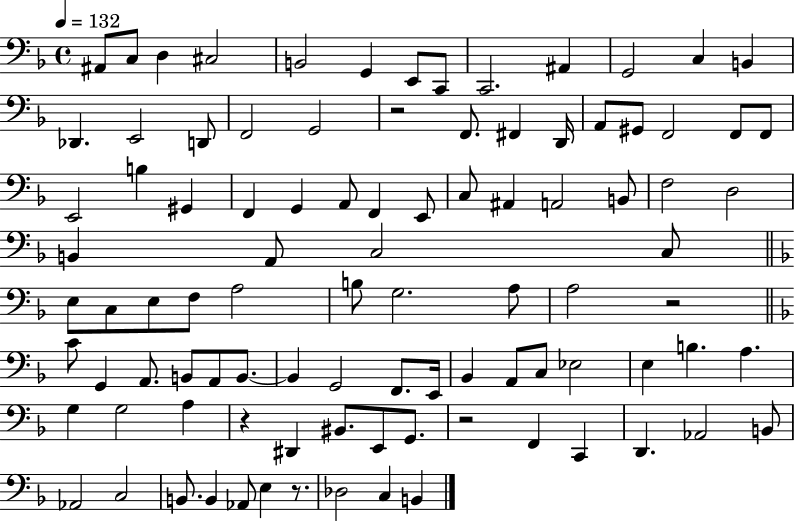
A#2/e C3/e D3/q C#3/h B2/h G2/q E2/e C2/e C2/h. A#2/q G2/h C3/q B2/q Db2/q. E2/h D2/e F2/h G2/h R/h F2/e. F#2/q D2/s A2/e G#2/e F2/h F2/e F2/e E2/h B3/q G#2/q F2/q G2/q A2/e F2/q E2/e C3/e A#2/q A2/h B2/e F3/h D3/h B2/q A2/e C3/h C3/e E3/e C3/e E3/e F3/e A3/h B3/e G3/h. A3/e A3/h R/h C4/e G2/q A2/e. B2/e A2/e B2/e. B2/q G2/h F2/e. E2/s Bb2/q A2/e C3/e Eb3/h E3/q B3/q. A3/q. G3/q G3/h A3/q R/q D#2/q B#2/e. E2/e G2/e. R/h F2/q C2/q D2/q. Ab2/h B2/e Ab2/h C3/h B2/e. B2/q Ab2/e E3/q R/e. Db3/h C3/q B2/q